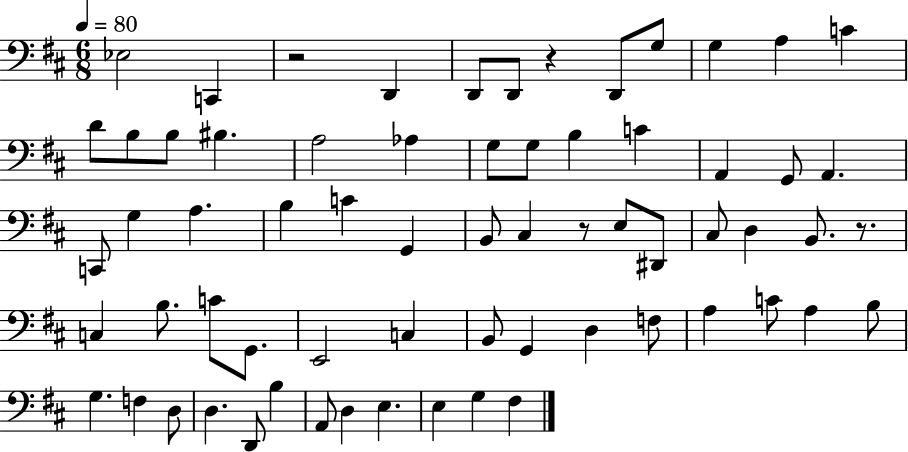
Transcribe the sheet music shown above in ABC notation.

X:1
T:
M:6/8
L:1/8
Q:1/4=80
K:D clef=bass
_E,4 =C,,2 | z4 D,,2 | D,, D,, z2 D,, G, | G,2 A,2 =C2 |
D B, B, ^B,3 | A,4 _A,2 | G, G, B,2 =C2 | A,,2 G,, A,,3 |
=C,, G,2 A,3 | B,2 =C2 G,,2 | B,, C,2 z E, ^D,, | C, D,2 B,,3/2 z3/2 |
=C,2 B,3/2 =C G,,3/2 | E,,4 =C,2 | B,, G,,2 D,2 =F, | A,2 =C A,2 B, |
G,3 =F,2 D, | D,3 D,, B,2 | A,, D,2 E,3 | E,2 G,2 F,2 |]